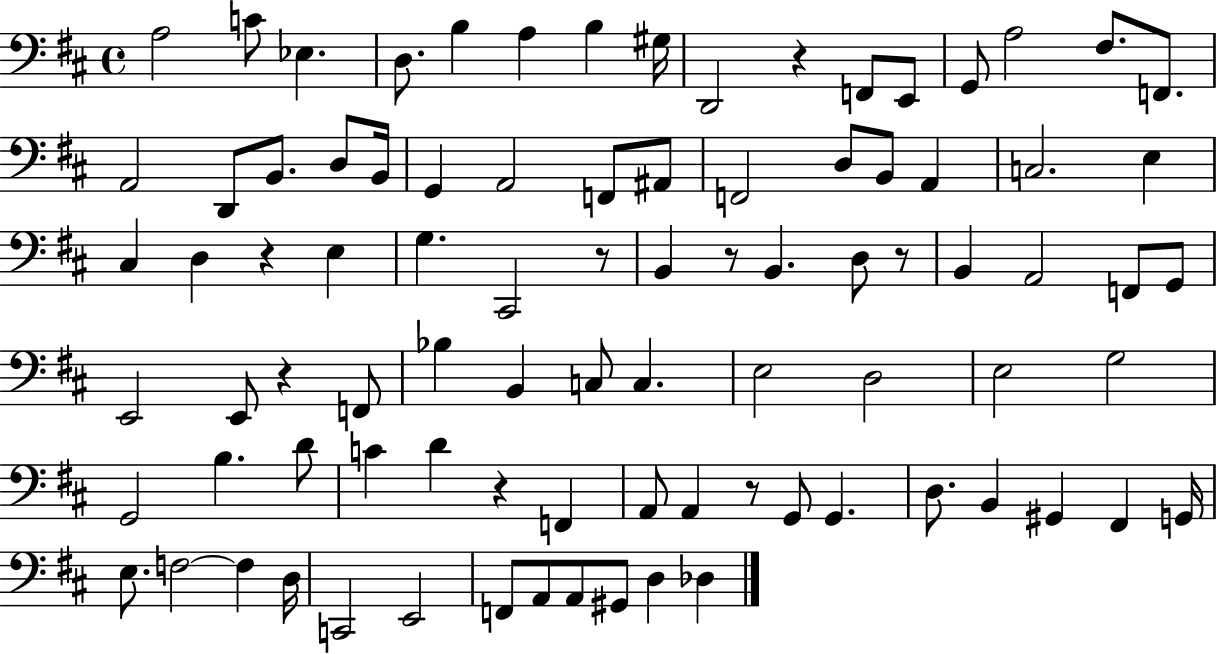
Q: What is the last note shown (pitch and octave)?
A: Db3